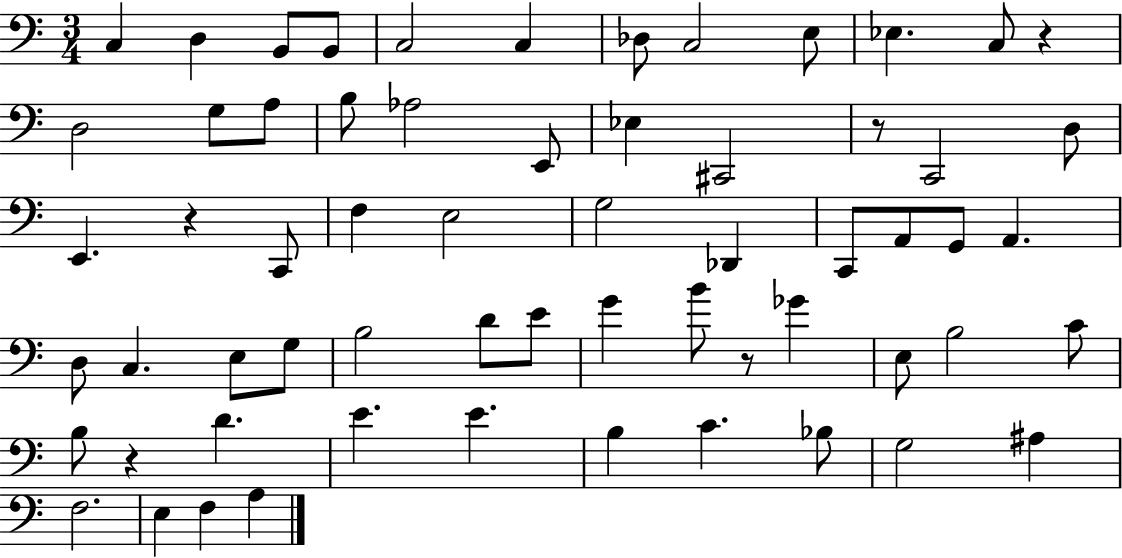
{
  \clef bass
  \numericTimeSignature
  \time 3/4
  \key c \major
  c4 d4 b,8 b,8 | c2 c4 | des8 c2 e8 | ees4. c8 r4 | \break d2 g8 a8 | b8 aes2 e,8 | ees4 cis,2 | r8 c,2 d8 | \break e,4. r4 c,8 | f4 e2 | g2 des,4 | c,8 a,8 g,8 a,4. | \break d8 c4. e8 g8 | b2 d'8 e'8 | g'4 b'8 r8 ges'4 | e8 b2 c'8 | \break b8 r4 d'4. | e'4. e'4. | b4 c'4. bes8 | g2 ais4 | \break f2. | e4 f4 a4 | \bar "|."
}